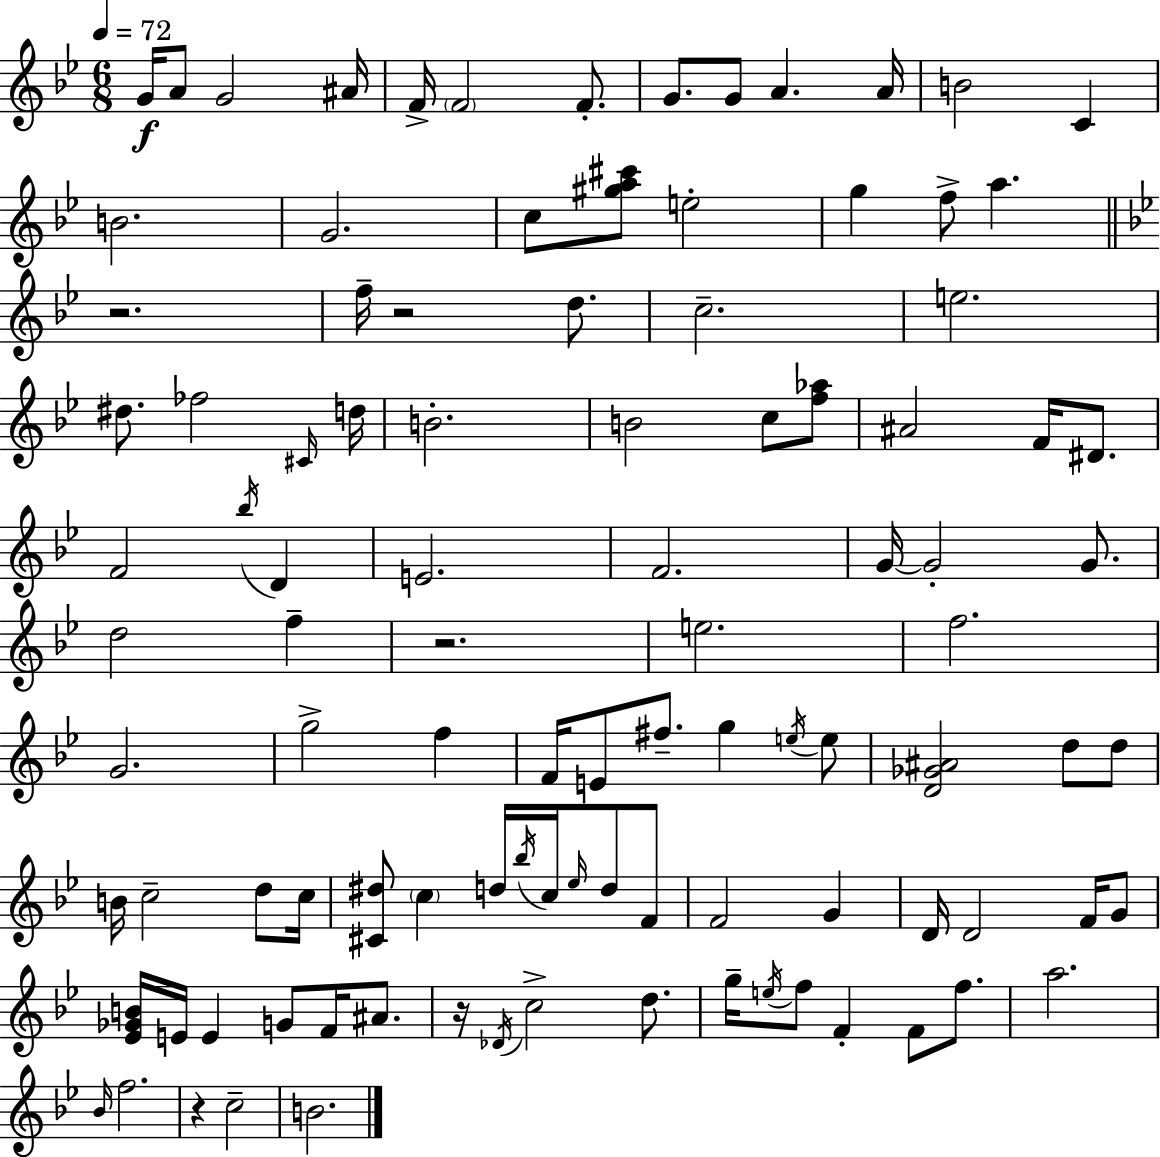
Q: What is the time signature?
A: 6/8